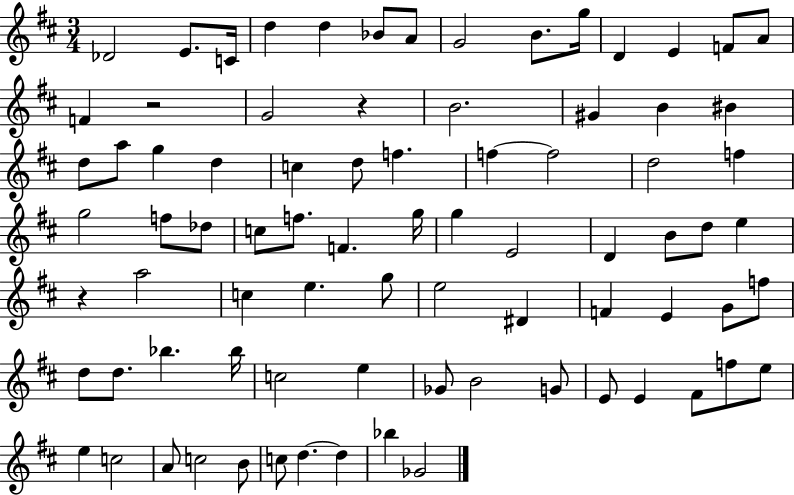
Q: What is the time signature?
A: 3/4